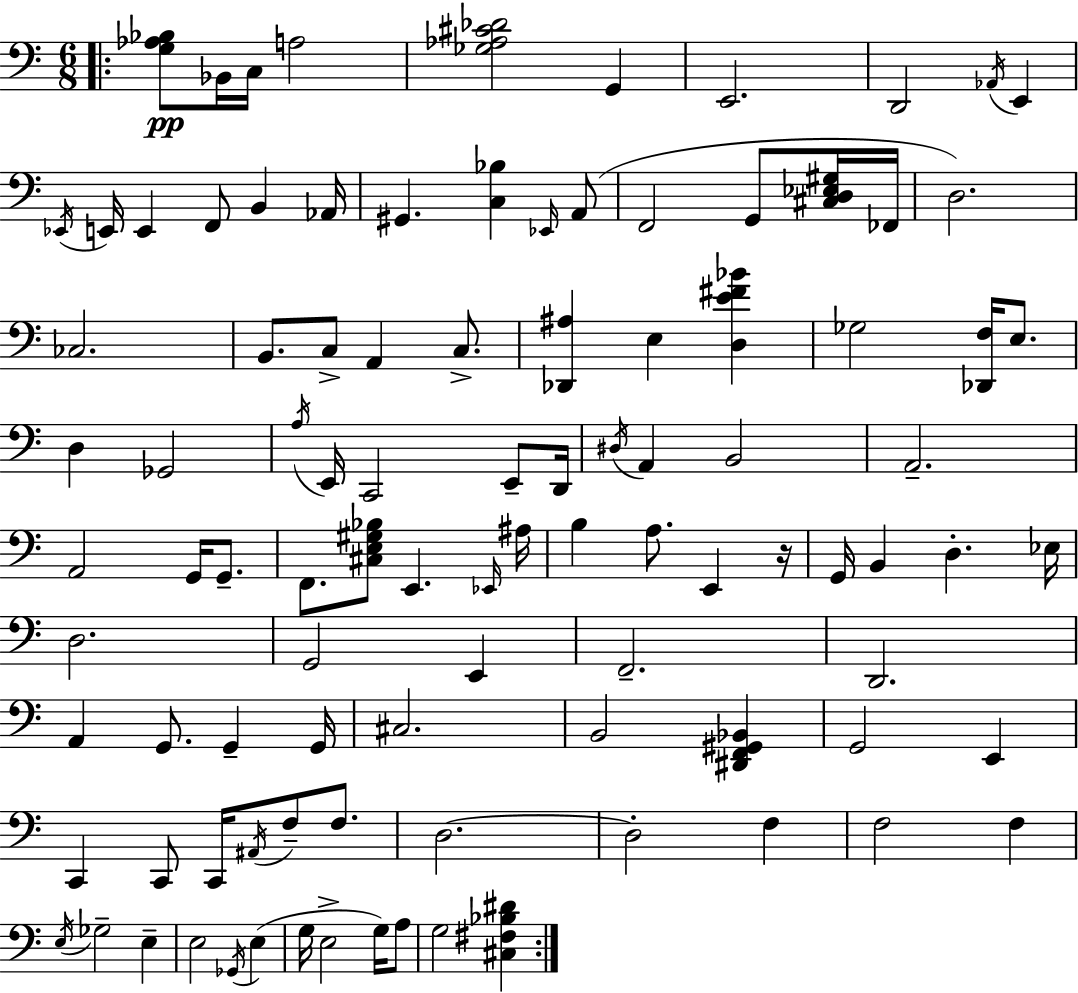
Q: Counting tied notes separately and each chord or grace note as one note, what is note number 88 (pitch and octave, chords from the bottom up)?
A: E3